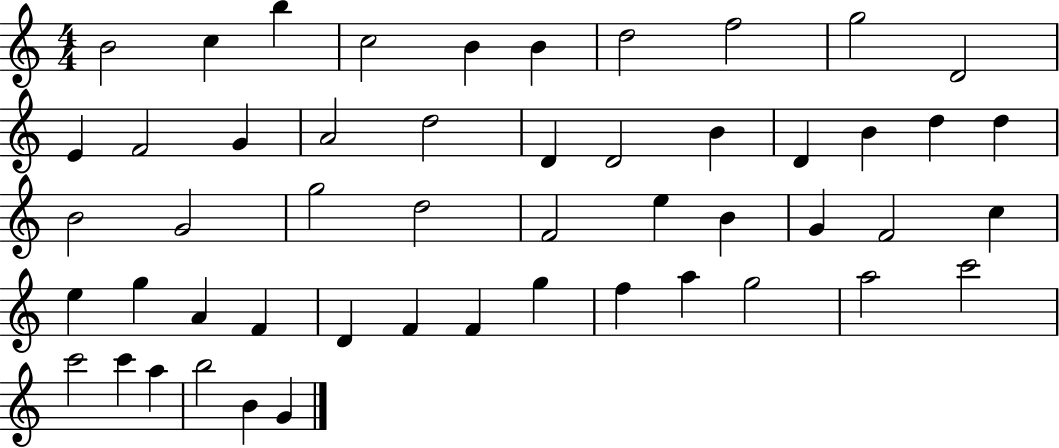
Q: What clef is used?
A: treble